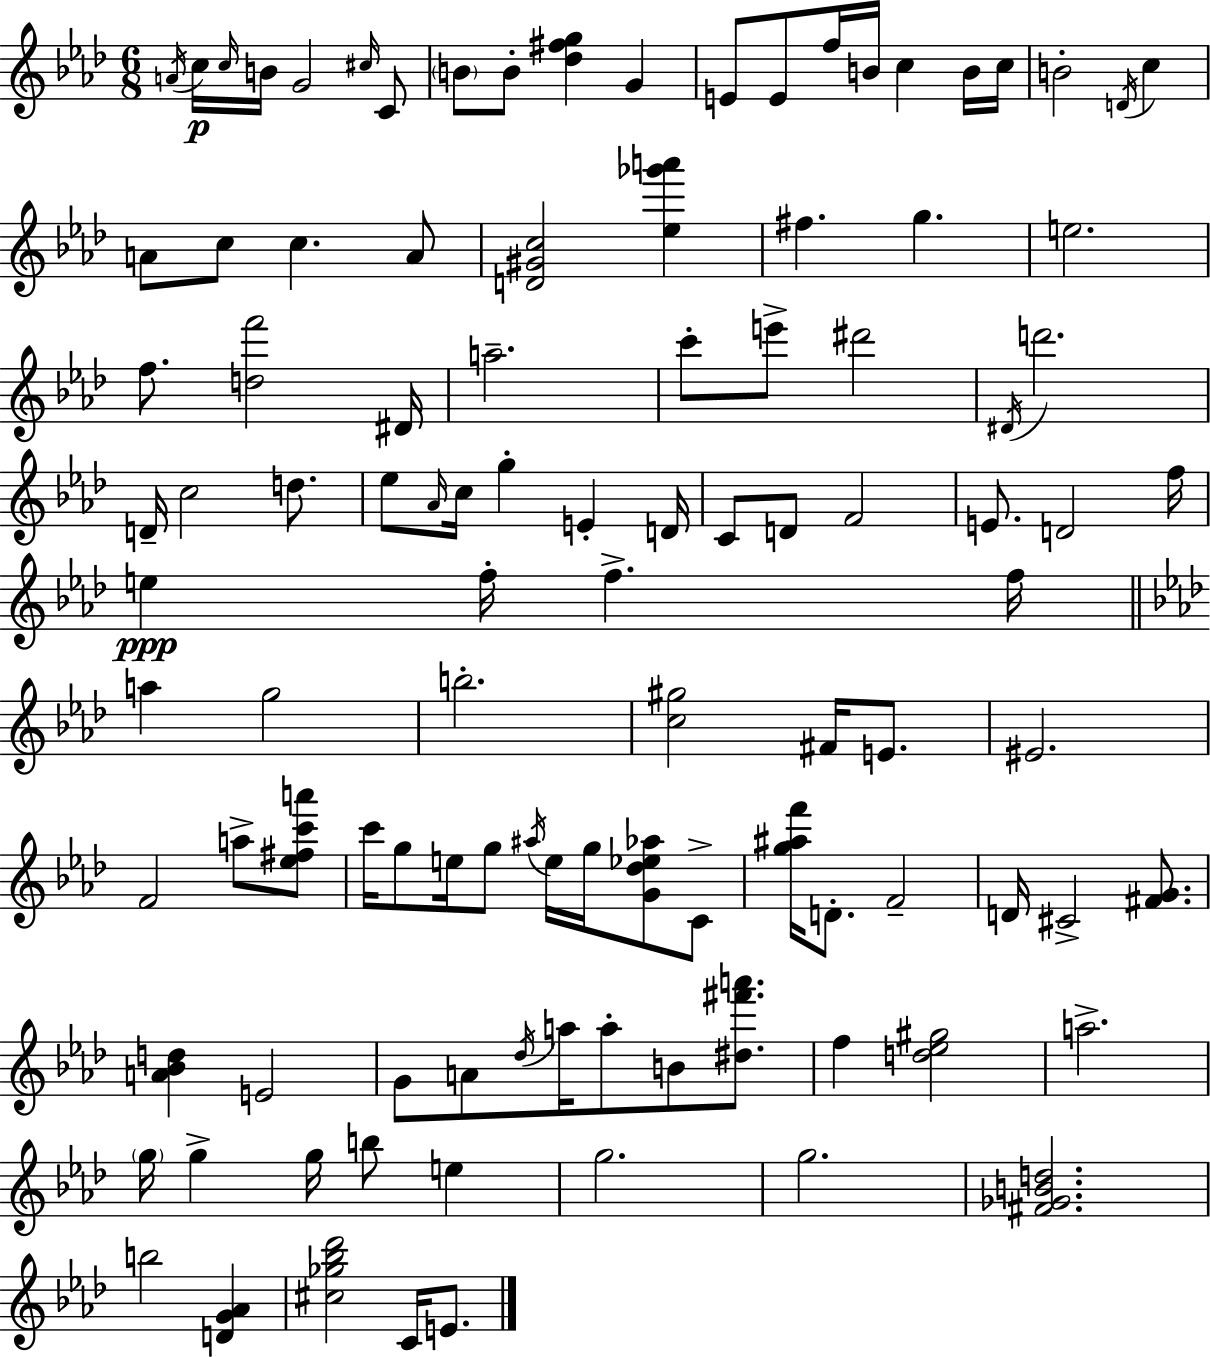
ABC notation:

X:1
T:
M:6/8
L:1/8
K:Ab
{/=A/2} !p!c/2 {c/2} =B/2 G4 {^c/2} =C | =B .=B [d^fg]2 G2 | =E =E f/2 =B/2 c2 =B/2 c/2 | .=B4 {/=D/2} c2 |
=A c c3 =A | [=D^Gc]4 [e_g'=a']2 | ^f3 g3 | =e6 |
f3/2 [=df']4 ^D/2 | !tenuto!=a6 | .c' !accent!=e' ^d'4 | {/^D/2} =d'6 |
!tenuto!=D/2 c4 =d3/2 | e {A/2} c/2 .g2 .=E2 =D/2 | C =D F4 | =E3/2 =D4 f/2 |
!ppp!=e2 .f/2 !accent!f3 f/2 ||
K:Ab
=a2 g4 | .=b6 | [c^g]4 ^F/2 =E3/2 | ^E6 |
F4 !accent!=a [e^fc'=a'] | c'/2 g =e/2 g {/^a/2} =e/2 g/2 [Gd_e_a] !accent!C | [g^af']/2 .=D3/2 !tenuto!F4 | =D/2 !accent!^C4 [^FG]3/2 |
[=AB=d]2 =E4 | G =A {/d/2} =a/2 .=a =B [^d^f'=a']3/2 | f2 [=de^g]4 | !accent!=a6 |
g/2 !accent!g2 g/2 =b =e2 | g6 | g6 | [^F_G=B=d]6 |
=b4 [=DGA]2 | [^c_gbd']4 =C/2 =E3/2 |]